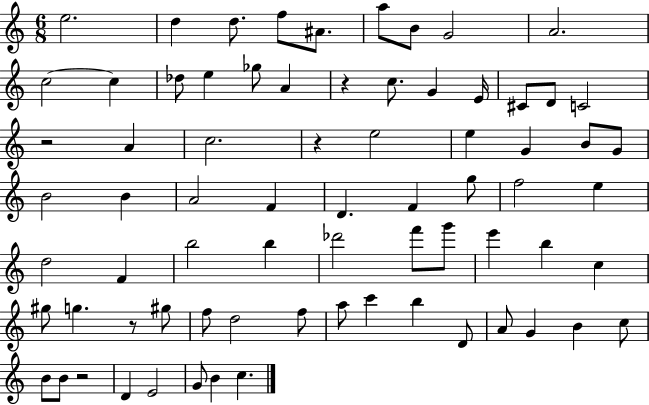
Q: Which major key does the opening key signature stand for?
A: C major